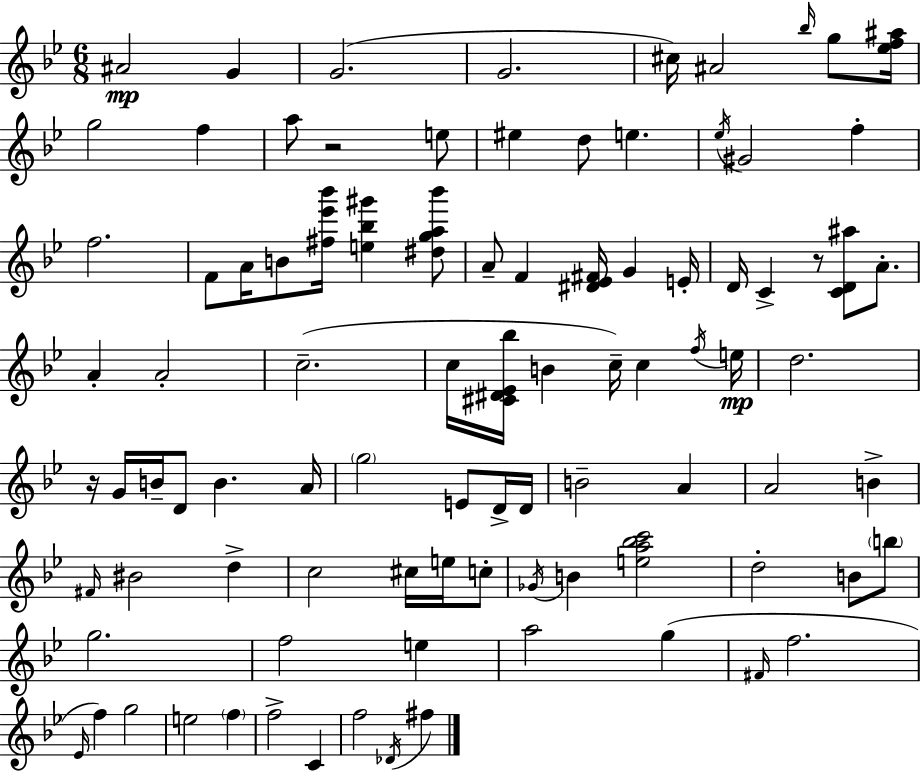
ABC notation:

X:1
T:
M:6/8
L:1/8
K:Gm
!mp!^A4 G2 | (G6 | G6 | ^c/2) ^A4 {b/2} g [ef^a]/2 |
g4 f2 | a z4 =e | ^e2 d =e3 | {/e/2} ^G4 .f2 |
f6 | F A/2 =B [^fe'_b']/2 [=e_b^g']2 [^d=ga_b'] | !tenuto!A F2 [^DE^F]/2 G2 .=E/2 | D/2 !accent!C2 z [CD^a] .=A3/2 |
.A2 .A4 | (!tenuto!c6 | c/2 [^C^DEb]/2 =B2 !tenuto!=c/2) =c2 {/f/2} !mp!=e/2 | d6 |
z/2 G/2 !tenuto!=B/2 D =B3 A/2 | g4 =E !accent!D/2 D/2 | !tenuto!=B4 A2 | A4 !accent!=B2 |
{^F/2} ^B4 !accent!d2 | c4 ^c/2 =e/2 .=c | {/_G/2} =B2 [=ea_bc']4 | .d4 =B =b |
g6 | f4 =e2 | a4 (g2 | {^F/2} =f6 |
{E/2} f2) g4 | =e4 f2 | !accent!f4 C2 | f4 {/_D/2} ^f2 |]